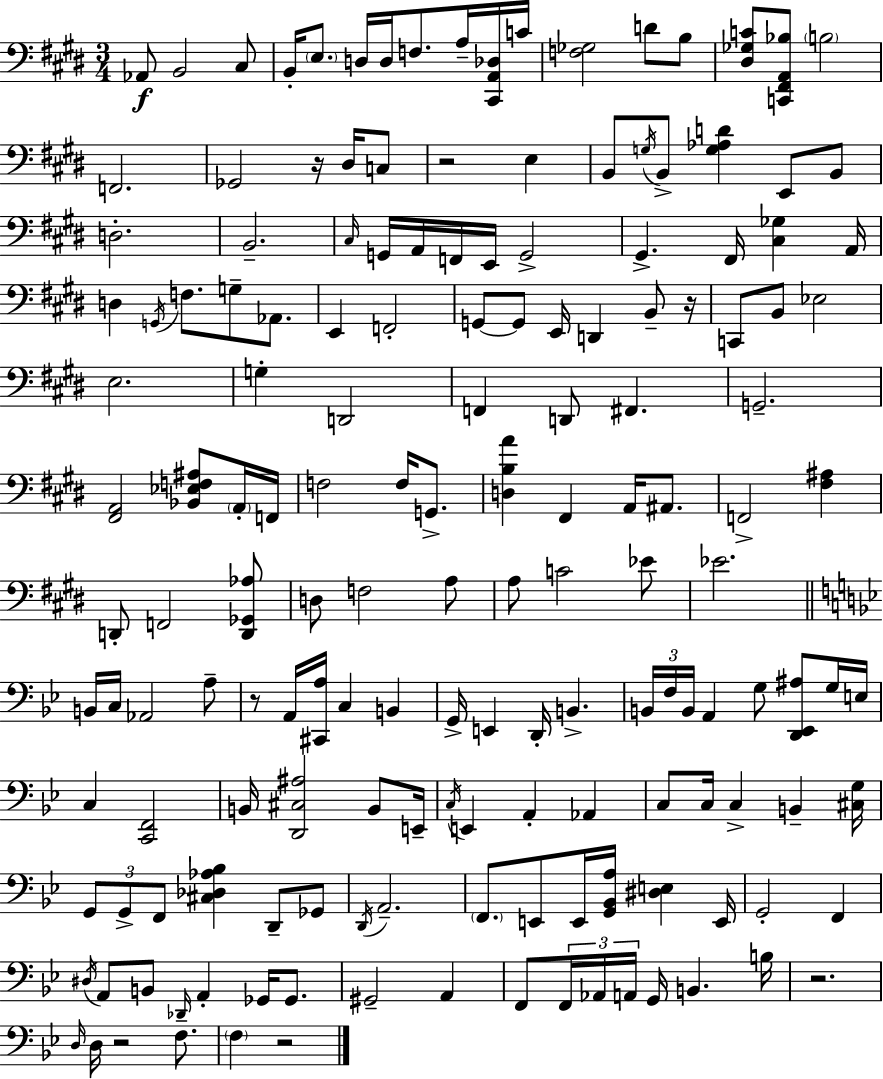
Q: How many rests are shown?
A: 7